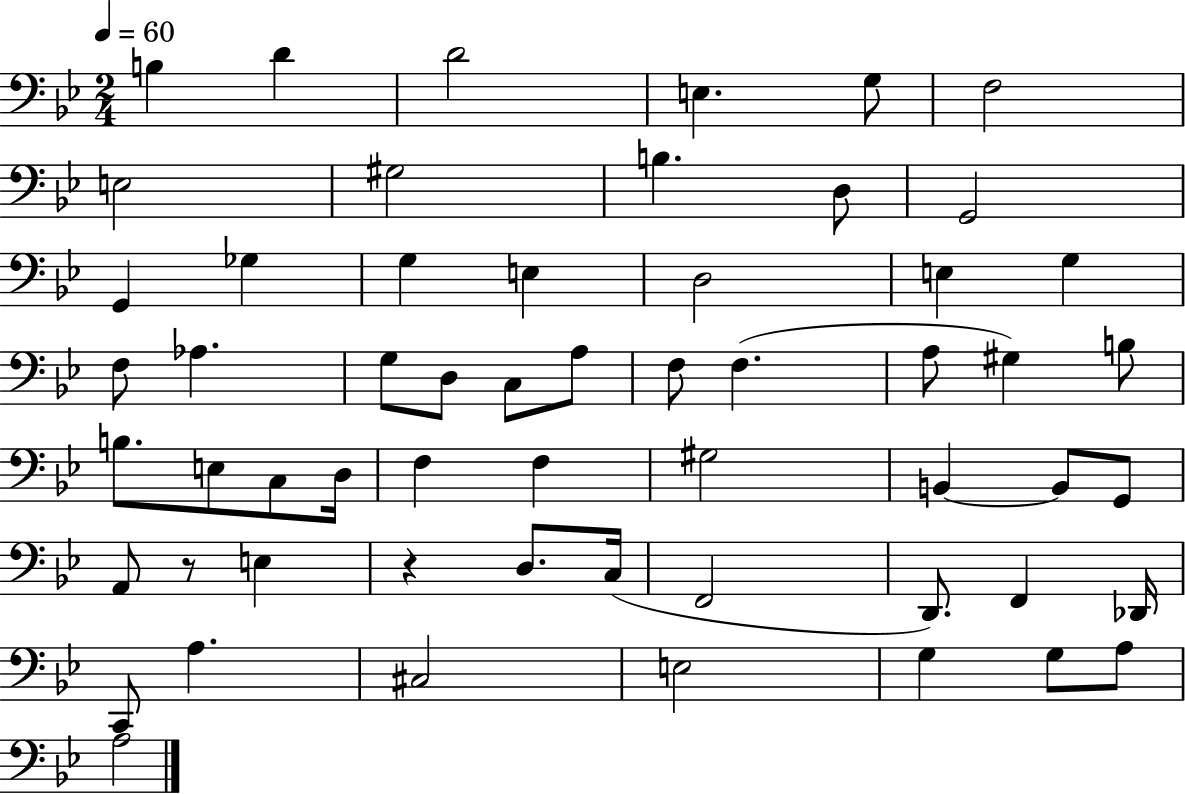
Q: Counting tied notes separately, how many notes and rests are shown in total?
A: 57